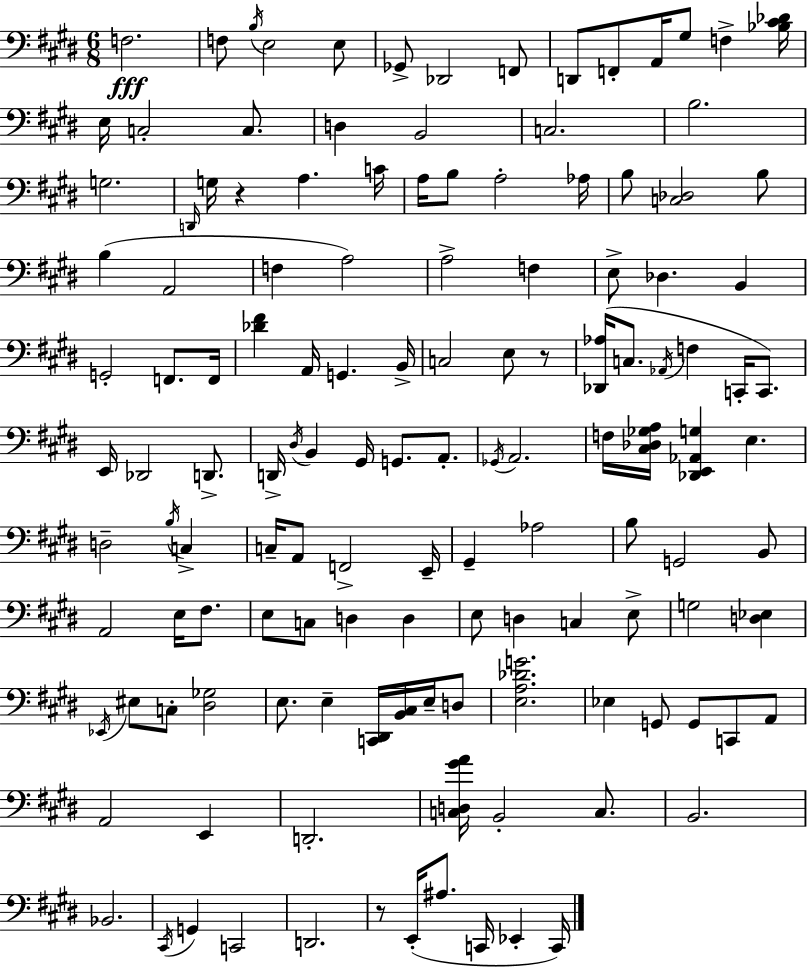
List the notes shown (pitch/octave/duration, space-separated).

F3/h. F3/e {B3/s} E3/h E3/e Gb2/e Db2/h F2/e D2/e F2/e A2/s G#3/e F3/q [Bb3,C#4,Db4]/s E3/s C3/h C3/e. D3/q B2/h C3/h. B3/h. G3/h. {D2/s} G3/s R/q A3/q. C4/s A3/s B3/e A3/h Ab3/s B3/e [C3,Db3]/h B3/e B3/q A2/h F3/q A3/h A3/h F3/q E3/e Db3/q. B2/q G2/h F2/e. F2/s [Db4,F#4]/q A2/s G2/q. B2/s C3/h E3/e R/e [Db2,Ab3]/s C3/e. {Ab2/s} F3/q C2/s C2/e. E2/s Db2/h D2/e. D2/s {D#3/s} B2/q G#2/s G2/e. A2/e. {Gb2/s} A2/h. F3/s [C#3,Db3,Gb3,A3]/s [Db2,E2,Ab2,G3]/q E3/q. D3/h {B3/s} C3/q C3/s A2/e F2/h E2/s G#2/q Ab3/h B3/e G2/h B2/e A2/h E3/s F#3/e. E3/e C3/e D3/q D3/q E3/e D3/q C3/q E3/e G3/h [D3,Eb3]/q {Eb2/s} E#3/e C3/e [D#3,Gb3]/h E3/e. E3/q [C2,D#2]/s [B2,C#3]/s E3/s D3/e [E3,A3,Db4,G4]/h. Eb3/q G2/e G2/e C2/e A2/e A2/h E2/q D2/h. [C3,D3,G#4,A4]/s B2/h C3/e. B2/h. Bb2/h. {C#2/s} G2/q C2/h D2/h. R/e E2/s A#3/e. C2/s Eb2/q C2/s